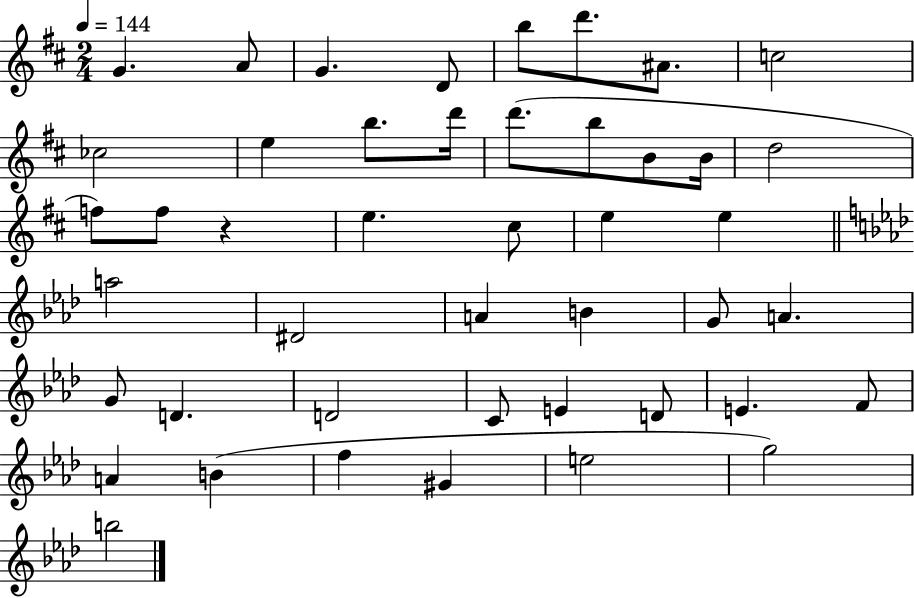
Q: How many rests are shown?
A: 1